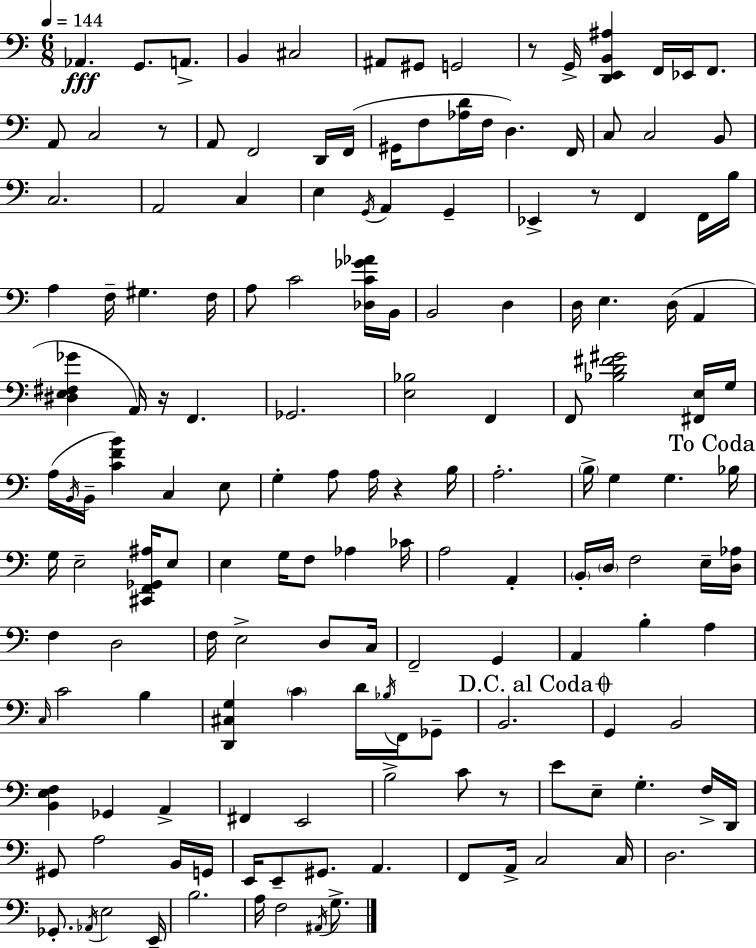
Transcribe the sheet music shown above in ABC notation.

X:1
T:
M:6/8
L:1/8
Q:1/4=144
K:C clef=bass
!fff!_A,,3 G,,3/2 !accent!=A,,3/2 | B,,2 ^C,4 | ^A,, ^G,, =G,,4 | z !accent!G,,/2 [D,,E,,B,,^A,]2 F,,/2 _E,,/2 F,,3/2 |
A,, C,4 z | A,, F,,4 D,,/2 (F,,/2 | ^G,,/2 F, [_A,D]/2 F,/2 D,3) F,,/2 | C, C,4 B,, |
C,6 | A,,4 C,2 | E,2 {/G,,/2} A,,2 !tenuto!G,,2 | !accent!_E,,2 z F,,2 F,,/2 B,/2 |
A,2 !tenuto!F,/2 ^G,3 F,/2 | A, C4 [_D,C_G_A]/2 B,,/2 | B,,4 D,2 | D,/2 E,3 (D,/2 A,,2 |
[^D,E,^F,_G]2 A,,/2) z/2 =F,,3 | _G,,6 | [E,_B,]4 F,,2 | F,, [_B,D^F^G]4 [^F,,E,]/2 =G,/2 |
(A,/2 {/B,,/2} !tenuto!B,,/2 [CFB]2) C,2 E, | .G,2 A, A,/2 z2 B,/2 | .A,6 | !accent!B,/2 G,2 G,3 _B,/2 "^To Coda"|
G,/2 !tenuto!E,4 [^C,,F,,_G,,^A,]/2 E, | E,2 G,/2 F, _A,2 _C/2 | A,4 .A,,2 | .B,,/2 D,/2 F,4 !tenuto!E,/2 [D,_A,]/2 |
F,2 D,4 | F,/2 !accent!E,4 D, C,/2 | !tenuto!F,,4 G,,2 | A,,2 .B,2 A,2 |
{C,/2} C4 B,2 | [D,,^C,G,]2 =C2 D/2 {/_B,/2} F,,/2 !tenuto!_G,, | B,,6 "^D.C. al Coda"| !coda!G,,2 B,,4 |
[B,,E,F,]2 _G,,2 !accent!A,,2 | ^F,,2 E,,4 | !accent!B,4 C z | E !tenuto!E, .G,3 !accent!F,/2 D,,/2 |
^G,, A,4 B,,/2 =G,,/2 | E,,/2 !tenuto!E,, ^G,,3/2 A,,3 | F,, !accent!A,,/2 C,4 C,/2 | D,6 |
._G,,3/2 {/_A,,/2} E,4 !tenuto!E,,/2 | B,6 | A,/2 F,4 {/^A,,/2} !accent!G,3/2 |]